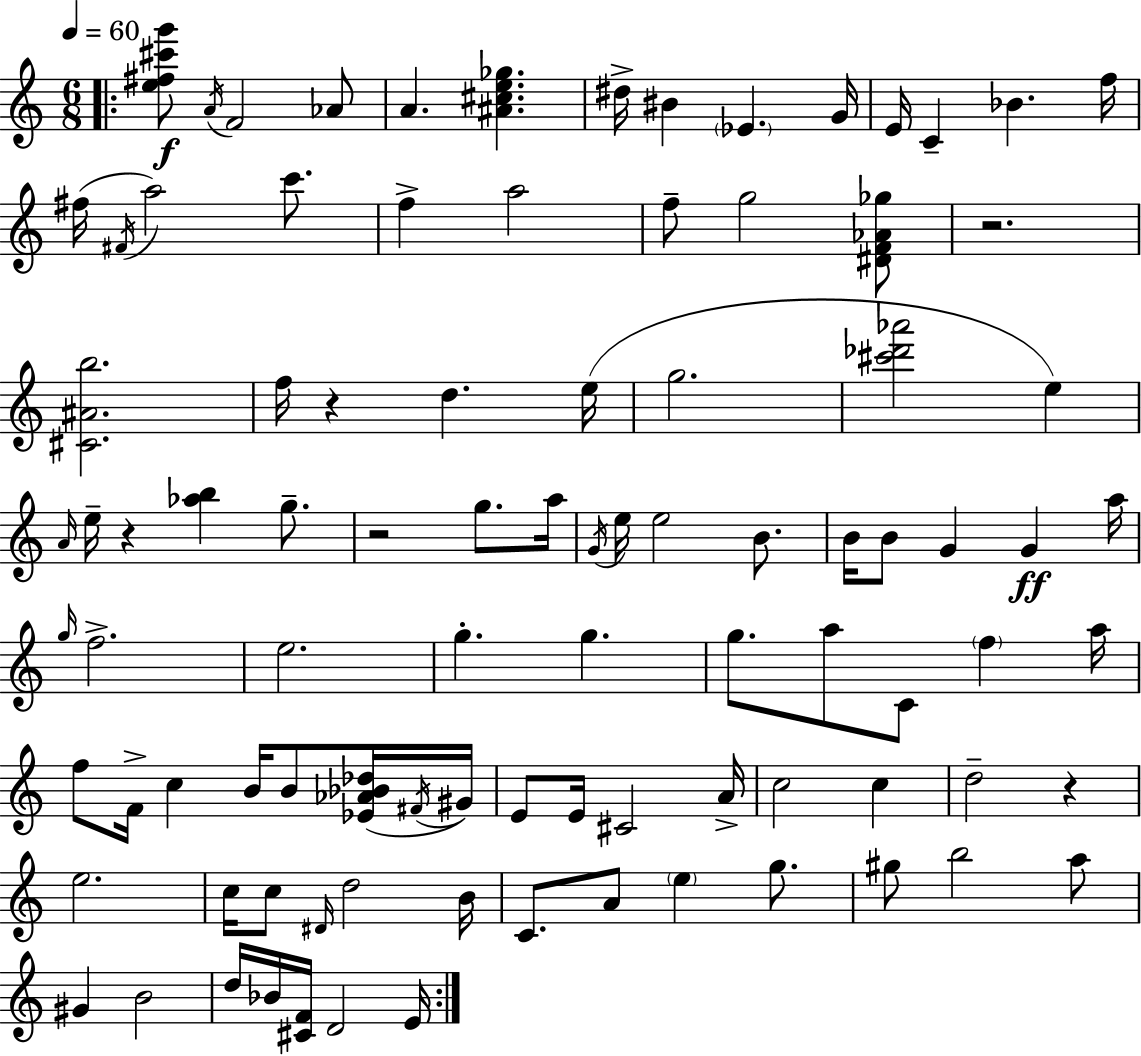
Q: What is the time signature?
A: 6/8